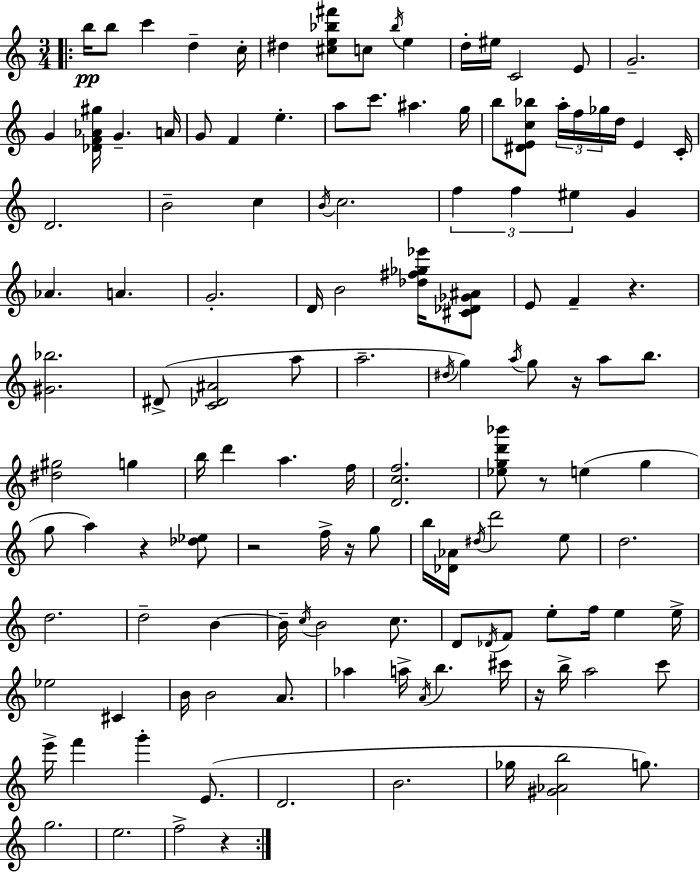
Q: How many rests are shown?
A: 8